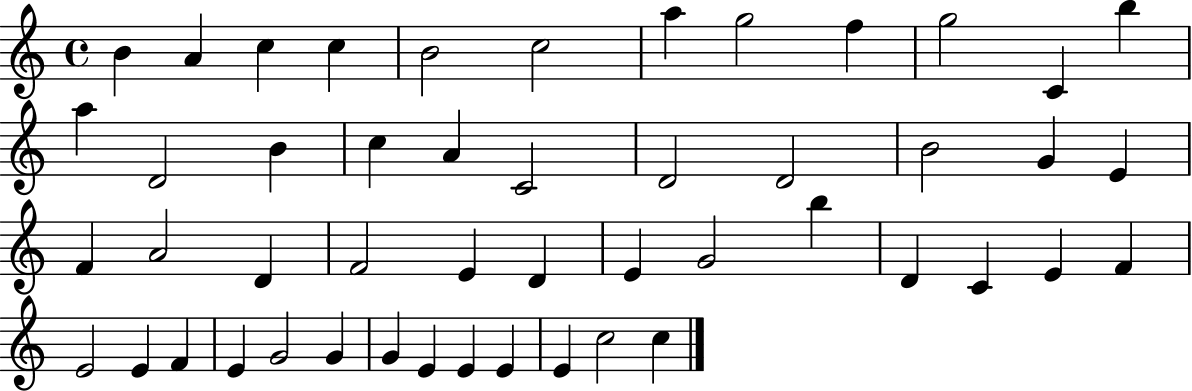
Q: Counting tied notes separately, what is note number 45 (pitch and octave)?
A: E4